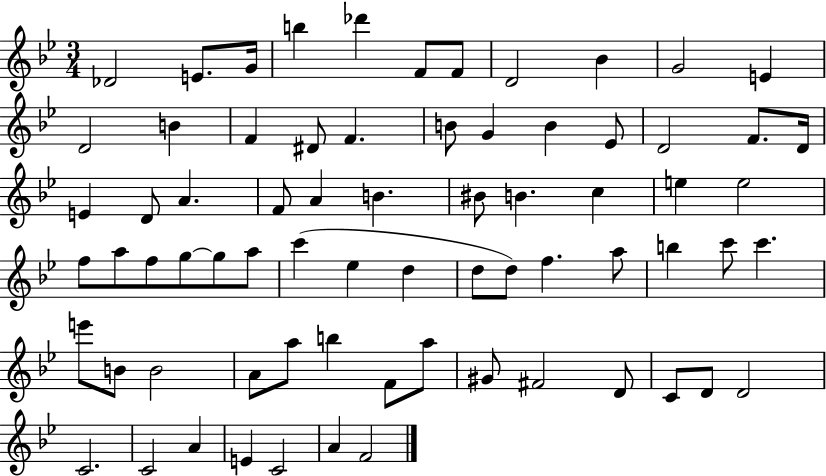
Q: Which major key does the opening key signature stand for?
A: Bb major